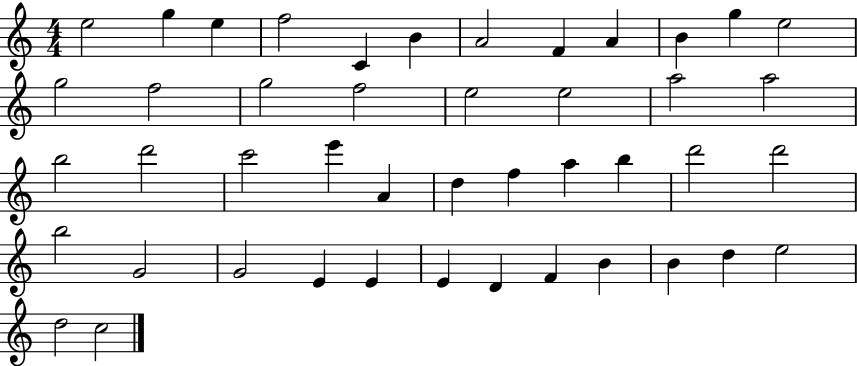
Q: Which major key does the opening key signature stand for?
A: C major